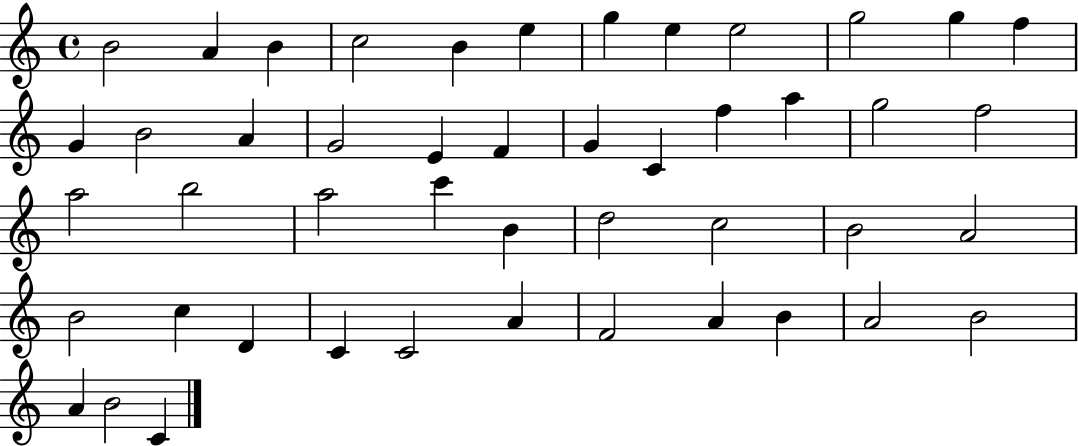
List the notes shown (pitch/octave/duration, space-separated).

B4/h A4/q B4/q C5/h B4/q E5/q G5/q E5/q E5/h G5/h G5/q F5/q G4/q B4/h A4/q G4/h E4/q F4/q G4/q C4/q F5/q A5/q G5/h F5/h A5/h B5/h A5/h C6/q B4/q D5/h C5/h B4/h A4/h B4/h C5/q D4/q C4/q C4/h A4/q F4/h A4/q B4/q A4/h B4/h A4/q B4/h C4/q